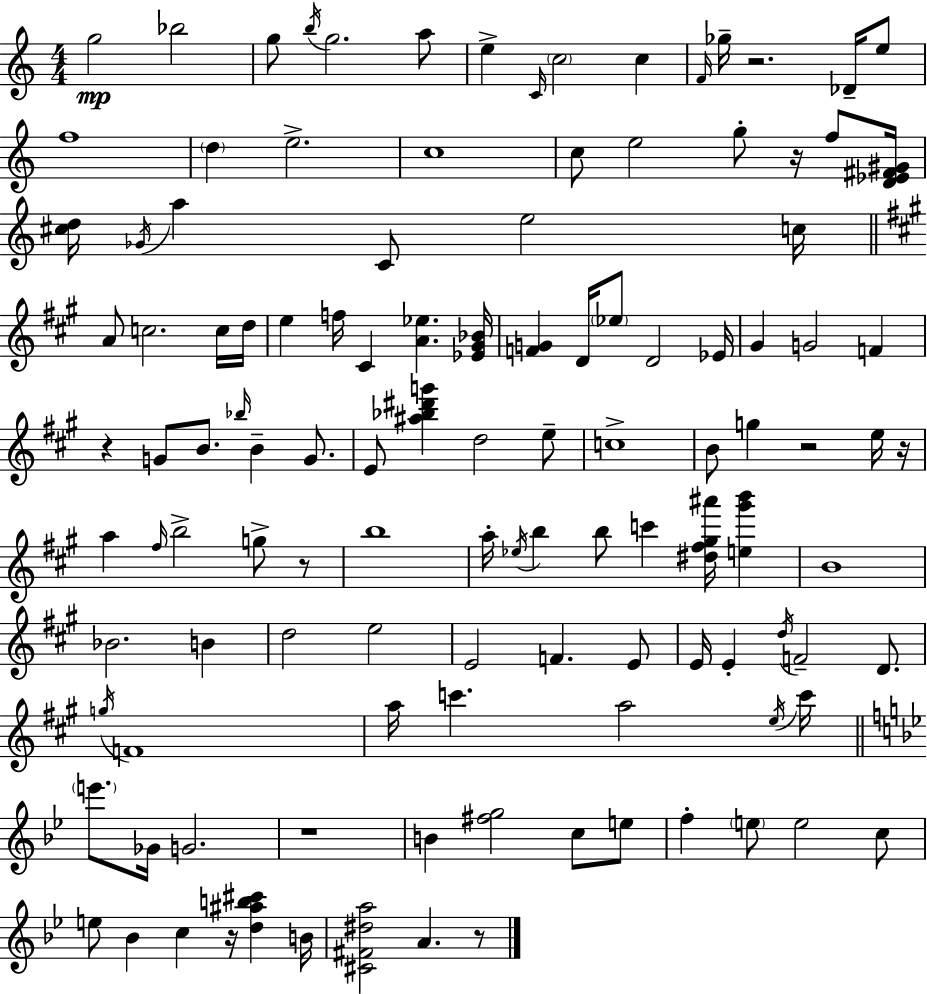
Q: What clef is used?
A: treble